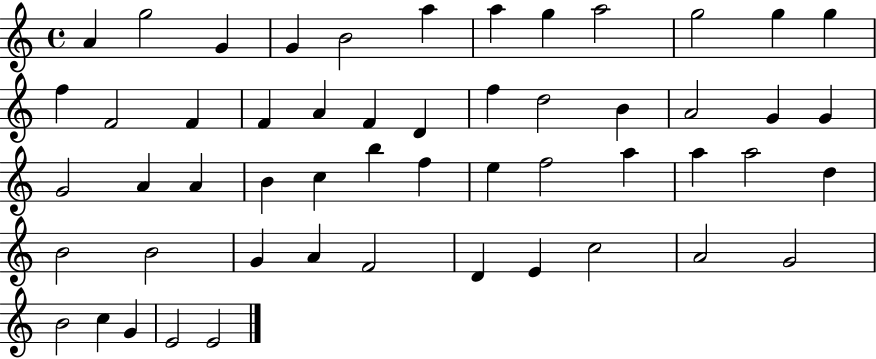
A4/q G5/h G4/q G4/q B4/h A5/q A5/q G5/q A5/h G5/h G5/q G5/q F5/q F4/h F4/q F4/q A4/q F4/q D4/q F5/q D5/h B4/q A4/h G4/q G4/q G4/h A4/q A4/q B4/q C5/q B5/q F5/q E5/q F5/h A5/q A5/q A5/h D5/q B4/h B4/h G4/q A4/q F4/h D4/q E4/q C5/h A4/h G4/h B4/h C5/q G4/q E4/h E4/h